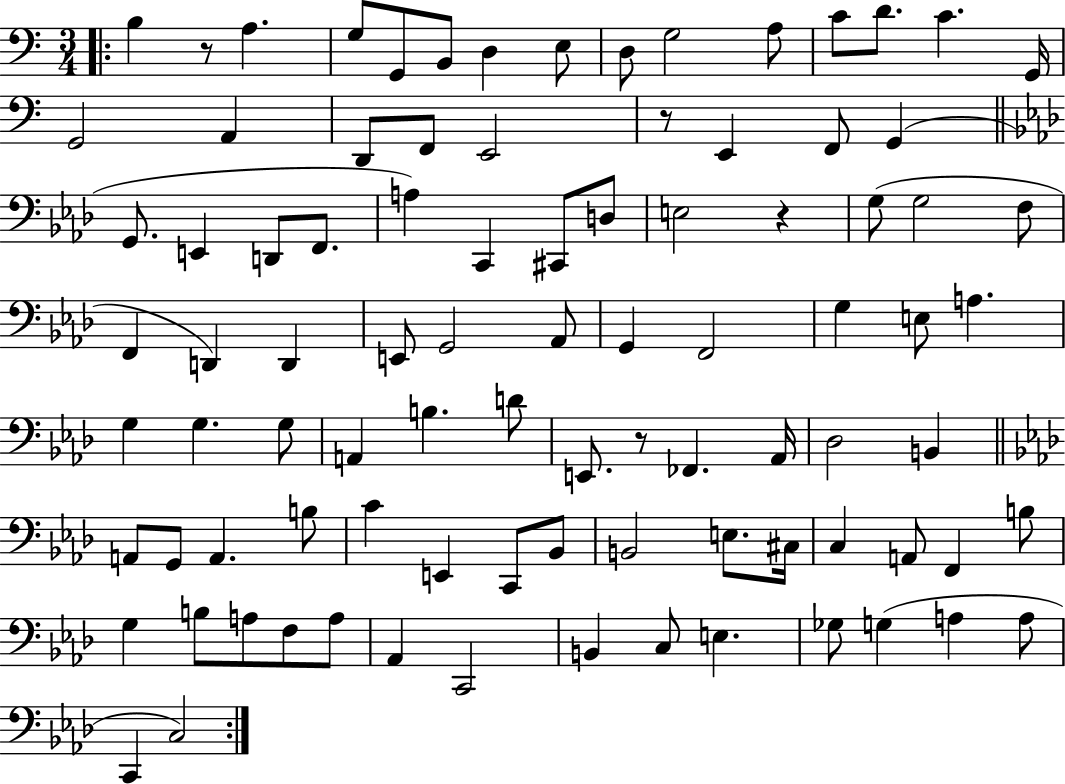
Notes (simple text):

B3/q R/e A3/q. G3/e G2/e B2/e D3/q E3/e D3/e G3/h A3/e C4/e D4/e. C4/q. G2/s G2/h A2/q D2/e F2/e E2/h R/e E2/q F2/e G2/q G2/e. E2/q D2/e F2/e. A3/q C2/q C#2/e D3/e E3/h R/q G3/e G3/h F3/e F2/q D2/q D2/q E2/e G2/h Ab2/e G2/q F2/h G3/q E3/e A3/q. G3/q G3/q. G3/e A2/q B3/q. D4/e E2/e. R/e Fb2/q. Ab2/s Db3/h B2/q A2/e G2/e A2/q. B3/e C4/q E2/q C2/e Bb2/e B2/h E3/e. C#3/s C3/q A2/e F2/q B3/e G3/q B3/e A3/e F3/e A3/e Ab2/q C2/h B2/q C3/e E3/q. Gb3/e G3/q A3/q A3/e C2/q C3/h